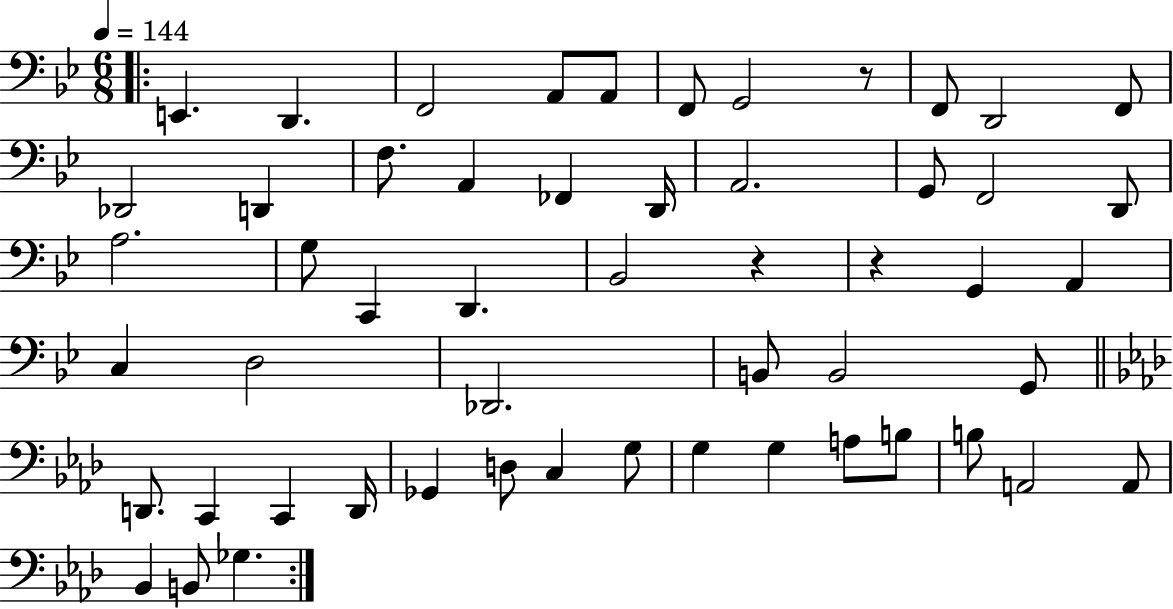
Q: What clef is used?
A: bass